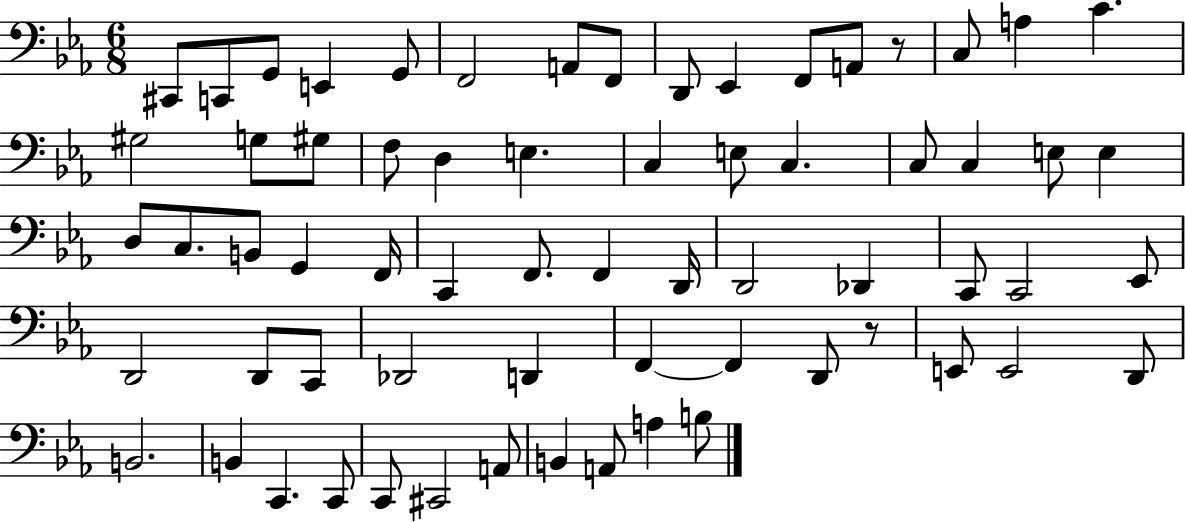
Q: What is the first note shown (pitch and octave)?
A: C#2